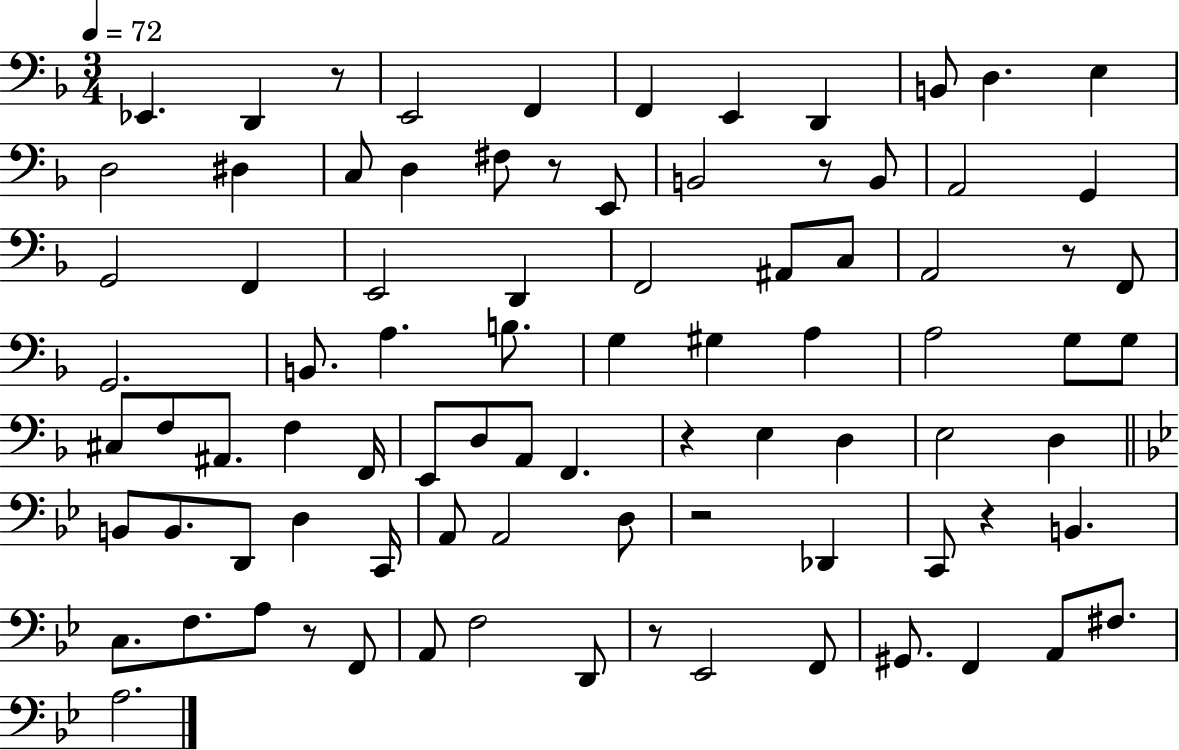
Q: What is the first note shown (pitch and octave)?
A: Eb2